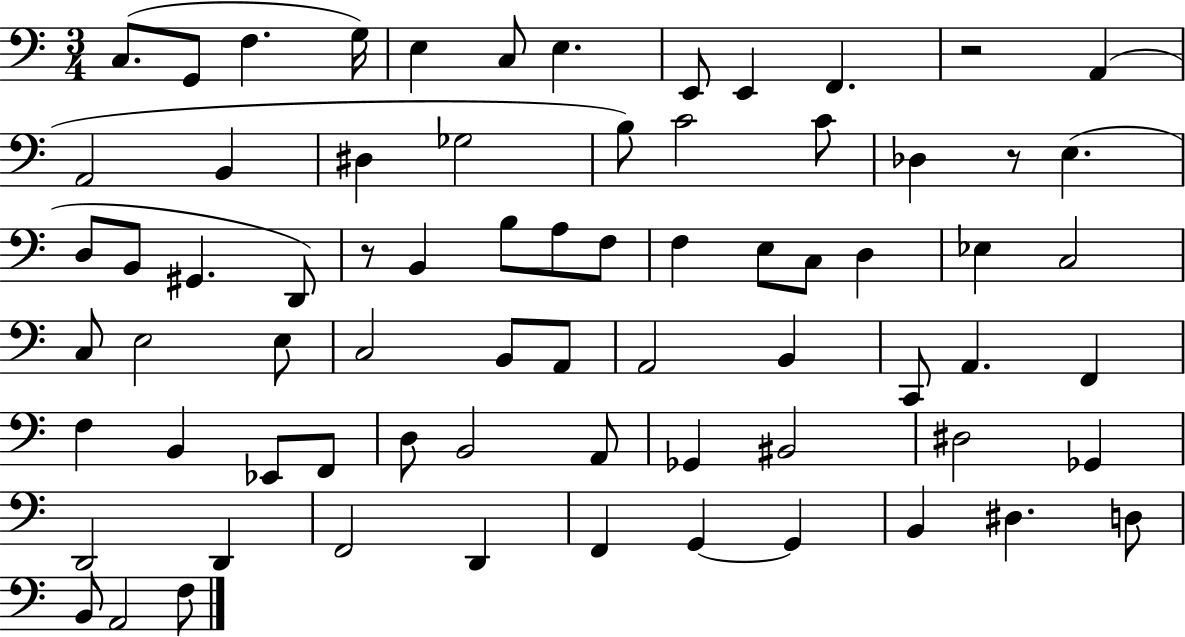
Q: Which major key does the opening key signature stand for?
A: C major